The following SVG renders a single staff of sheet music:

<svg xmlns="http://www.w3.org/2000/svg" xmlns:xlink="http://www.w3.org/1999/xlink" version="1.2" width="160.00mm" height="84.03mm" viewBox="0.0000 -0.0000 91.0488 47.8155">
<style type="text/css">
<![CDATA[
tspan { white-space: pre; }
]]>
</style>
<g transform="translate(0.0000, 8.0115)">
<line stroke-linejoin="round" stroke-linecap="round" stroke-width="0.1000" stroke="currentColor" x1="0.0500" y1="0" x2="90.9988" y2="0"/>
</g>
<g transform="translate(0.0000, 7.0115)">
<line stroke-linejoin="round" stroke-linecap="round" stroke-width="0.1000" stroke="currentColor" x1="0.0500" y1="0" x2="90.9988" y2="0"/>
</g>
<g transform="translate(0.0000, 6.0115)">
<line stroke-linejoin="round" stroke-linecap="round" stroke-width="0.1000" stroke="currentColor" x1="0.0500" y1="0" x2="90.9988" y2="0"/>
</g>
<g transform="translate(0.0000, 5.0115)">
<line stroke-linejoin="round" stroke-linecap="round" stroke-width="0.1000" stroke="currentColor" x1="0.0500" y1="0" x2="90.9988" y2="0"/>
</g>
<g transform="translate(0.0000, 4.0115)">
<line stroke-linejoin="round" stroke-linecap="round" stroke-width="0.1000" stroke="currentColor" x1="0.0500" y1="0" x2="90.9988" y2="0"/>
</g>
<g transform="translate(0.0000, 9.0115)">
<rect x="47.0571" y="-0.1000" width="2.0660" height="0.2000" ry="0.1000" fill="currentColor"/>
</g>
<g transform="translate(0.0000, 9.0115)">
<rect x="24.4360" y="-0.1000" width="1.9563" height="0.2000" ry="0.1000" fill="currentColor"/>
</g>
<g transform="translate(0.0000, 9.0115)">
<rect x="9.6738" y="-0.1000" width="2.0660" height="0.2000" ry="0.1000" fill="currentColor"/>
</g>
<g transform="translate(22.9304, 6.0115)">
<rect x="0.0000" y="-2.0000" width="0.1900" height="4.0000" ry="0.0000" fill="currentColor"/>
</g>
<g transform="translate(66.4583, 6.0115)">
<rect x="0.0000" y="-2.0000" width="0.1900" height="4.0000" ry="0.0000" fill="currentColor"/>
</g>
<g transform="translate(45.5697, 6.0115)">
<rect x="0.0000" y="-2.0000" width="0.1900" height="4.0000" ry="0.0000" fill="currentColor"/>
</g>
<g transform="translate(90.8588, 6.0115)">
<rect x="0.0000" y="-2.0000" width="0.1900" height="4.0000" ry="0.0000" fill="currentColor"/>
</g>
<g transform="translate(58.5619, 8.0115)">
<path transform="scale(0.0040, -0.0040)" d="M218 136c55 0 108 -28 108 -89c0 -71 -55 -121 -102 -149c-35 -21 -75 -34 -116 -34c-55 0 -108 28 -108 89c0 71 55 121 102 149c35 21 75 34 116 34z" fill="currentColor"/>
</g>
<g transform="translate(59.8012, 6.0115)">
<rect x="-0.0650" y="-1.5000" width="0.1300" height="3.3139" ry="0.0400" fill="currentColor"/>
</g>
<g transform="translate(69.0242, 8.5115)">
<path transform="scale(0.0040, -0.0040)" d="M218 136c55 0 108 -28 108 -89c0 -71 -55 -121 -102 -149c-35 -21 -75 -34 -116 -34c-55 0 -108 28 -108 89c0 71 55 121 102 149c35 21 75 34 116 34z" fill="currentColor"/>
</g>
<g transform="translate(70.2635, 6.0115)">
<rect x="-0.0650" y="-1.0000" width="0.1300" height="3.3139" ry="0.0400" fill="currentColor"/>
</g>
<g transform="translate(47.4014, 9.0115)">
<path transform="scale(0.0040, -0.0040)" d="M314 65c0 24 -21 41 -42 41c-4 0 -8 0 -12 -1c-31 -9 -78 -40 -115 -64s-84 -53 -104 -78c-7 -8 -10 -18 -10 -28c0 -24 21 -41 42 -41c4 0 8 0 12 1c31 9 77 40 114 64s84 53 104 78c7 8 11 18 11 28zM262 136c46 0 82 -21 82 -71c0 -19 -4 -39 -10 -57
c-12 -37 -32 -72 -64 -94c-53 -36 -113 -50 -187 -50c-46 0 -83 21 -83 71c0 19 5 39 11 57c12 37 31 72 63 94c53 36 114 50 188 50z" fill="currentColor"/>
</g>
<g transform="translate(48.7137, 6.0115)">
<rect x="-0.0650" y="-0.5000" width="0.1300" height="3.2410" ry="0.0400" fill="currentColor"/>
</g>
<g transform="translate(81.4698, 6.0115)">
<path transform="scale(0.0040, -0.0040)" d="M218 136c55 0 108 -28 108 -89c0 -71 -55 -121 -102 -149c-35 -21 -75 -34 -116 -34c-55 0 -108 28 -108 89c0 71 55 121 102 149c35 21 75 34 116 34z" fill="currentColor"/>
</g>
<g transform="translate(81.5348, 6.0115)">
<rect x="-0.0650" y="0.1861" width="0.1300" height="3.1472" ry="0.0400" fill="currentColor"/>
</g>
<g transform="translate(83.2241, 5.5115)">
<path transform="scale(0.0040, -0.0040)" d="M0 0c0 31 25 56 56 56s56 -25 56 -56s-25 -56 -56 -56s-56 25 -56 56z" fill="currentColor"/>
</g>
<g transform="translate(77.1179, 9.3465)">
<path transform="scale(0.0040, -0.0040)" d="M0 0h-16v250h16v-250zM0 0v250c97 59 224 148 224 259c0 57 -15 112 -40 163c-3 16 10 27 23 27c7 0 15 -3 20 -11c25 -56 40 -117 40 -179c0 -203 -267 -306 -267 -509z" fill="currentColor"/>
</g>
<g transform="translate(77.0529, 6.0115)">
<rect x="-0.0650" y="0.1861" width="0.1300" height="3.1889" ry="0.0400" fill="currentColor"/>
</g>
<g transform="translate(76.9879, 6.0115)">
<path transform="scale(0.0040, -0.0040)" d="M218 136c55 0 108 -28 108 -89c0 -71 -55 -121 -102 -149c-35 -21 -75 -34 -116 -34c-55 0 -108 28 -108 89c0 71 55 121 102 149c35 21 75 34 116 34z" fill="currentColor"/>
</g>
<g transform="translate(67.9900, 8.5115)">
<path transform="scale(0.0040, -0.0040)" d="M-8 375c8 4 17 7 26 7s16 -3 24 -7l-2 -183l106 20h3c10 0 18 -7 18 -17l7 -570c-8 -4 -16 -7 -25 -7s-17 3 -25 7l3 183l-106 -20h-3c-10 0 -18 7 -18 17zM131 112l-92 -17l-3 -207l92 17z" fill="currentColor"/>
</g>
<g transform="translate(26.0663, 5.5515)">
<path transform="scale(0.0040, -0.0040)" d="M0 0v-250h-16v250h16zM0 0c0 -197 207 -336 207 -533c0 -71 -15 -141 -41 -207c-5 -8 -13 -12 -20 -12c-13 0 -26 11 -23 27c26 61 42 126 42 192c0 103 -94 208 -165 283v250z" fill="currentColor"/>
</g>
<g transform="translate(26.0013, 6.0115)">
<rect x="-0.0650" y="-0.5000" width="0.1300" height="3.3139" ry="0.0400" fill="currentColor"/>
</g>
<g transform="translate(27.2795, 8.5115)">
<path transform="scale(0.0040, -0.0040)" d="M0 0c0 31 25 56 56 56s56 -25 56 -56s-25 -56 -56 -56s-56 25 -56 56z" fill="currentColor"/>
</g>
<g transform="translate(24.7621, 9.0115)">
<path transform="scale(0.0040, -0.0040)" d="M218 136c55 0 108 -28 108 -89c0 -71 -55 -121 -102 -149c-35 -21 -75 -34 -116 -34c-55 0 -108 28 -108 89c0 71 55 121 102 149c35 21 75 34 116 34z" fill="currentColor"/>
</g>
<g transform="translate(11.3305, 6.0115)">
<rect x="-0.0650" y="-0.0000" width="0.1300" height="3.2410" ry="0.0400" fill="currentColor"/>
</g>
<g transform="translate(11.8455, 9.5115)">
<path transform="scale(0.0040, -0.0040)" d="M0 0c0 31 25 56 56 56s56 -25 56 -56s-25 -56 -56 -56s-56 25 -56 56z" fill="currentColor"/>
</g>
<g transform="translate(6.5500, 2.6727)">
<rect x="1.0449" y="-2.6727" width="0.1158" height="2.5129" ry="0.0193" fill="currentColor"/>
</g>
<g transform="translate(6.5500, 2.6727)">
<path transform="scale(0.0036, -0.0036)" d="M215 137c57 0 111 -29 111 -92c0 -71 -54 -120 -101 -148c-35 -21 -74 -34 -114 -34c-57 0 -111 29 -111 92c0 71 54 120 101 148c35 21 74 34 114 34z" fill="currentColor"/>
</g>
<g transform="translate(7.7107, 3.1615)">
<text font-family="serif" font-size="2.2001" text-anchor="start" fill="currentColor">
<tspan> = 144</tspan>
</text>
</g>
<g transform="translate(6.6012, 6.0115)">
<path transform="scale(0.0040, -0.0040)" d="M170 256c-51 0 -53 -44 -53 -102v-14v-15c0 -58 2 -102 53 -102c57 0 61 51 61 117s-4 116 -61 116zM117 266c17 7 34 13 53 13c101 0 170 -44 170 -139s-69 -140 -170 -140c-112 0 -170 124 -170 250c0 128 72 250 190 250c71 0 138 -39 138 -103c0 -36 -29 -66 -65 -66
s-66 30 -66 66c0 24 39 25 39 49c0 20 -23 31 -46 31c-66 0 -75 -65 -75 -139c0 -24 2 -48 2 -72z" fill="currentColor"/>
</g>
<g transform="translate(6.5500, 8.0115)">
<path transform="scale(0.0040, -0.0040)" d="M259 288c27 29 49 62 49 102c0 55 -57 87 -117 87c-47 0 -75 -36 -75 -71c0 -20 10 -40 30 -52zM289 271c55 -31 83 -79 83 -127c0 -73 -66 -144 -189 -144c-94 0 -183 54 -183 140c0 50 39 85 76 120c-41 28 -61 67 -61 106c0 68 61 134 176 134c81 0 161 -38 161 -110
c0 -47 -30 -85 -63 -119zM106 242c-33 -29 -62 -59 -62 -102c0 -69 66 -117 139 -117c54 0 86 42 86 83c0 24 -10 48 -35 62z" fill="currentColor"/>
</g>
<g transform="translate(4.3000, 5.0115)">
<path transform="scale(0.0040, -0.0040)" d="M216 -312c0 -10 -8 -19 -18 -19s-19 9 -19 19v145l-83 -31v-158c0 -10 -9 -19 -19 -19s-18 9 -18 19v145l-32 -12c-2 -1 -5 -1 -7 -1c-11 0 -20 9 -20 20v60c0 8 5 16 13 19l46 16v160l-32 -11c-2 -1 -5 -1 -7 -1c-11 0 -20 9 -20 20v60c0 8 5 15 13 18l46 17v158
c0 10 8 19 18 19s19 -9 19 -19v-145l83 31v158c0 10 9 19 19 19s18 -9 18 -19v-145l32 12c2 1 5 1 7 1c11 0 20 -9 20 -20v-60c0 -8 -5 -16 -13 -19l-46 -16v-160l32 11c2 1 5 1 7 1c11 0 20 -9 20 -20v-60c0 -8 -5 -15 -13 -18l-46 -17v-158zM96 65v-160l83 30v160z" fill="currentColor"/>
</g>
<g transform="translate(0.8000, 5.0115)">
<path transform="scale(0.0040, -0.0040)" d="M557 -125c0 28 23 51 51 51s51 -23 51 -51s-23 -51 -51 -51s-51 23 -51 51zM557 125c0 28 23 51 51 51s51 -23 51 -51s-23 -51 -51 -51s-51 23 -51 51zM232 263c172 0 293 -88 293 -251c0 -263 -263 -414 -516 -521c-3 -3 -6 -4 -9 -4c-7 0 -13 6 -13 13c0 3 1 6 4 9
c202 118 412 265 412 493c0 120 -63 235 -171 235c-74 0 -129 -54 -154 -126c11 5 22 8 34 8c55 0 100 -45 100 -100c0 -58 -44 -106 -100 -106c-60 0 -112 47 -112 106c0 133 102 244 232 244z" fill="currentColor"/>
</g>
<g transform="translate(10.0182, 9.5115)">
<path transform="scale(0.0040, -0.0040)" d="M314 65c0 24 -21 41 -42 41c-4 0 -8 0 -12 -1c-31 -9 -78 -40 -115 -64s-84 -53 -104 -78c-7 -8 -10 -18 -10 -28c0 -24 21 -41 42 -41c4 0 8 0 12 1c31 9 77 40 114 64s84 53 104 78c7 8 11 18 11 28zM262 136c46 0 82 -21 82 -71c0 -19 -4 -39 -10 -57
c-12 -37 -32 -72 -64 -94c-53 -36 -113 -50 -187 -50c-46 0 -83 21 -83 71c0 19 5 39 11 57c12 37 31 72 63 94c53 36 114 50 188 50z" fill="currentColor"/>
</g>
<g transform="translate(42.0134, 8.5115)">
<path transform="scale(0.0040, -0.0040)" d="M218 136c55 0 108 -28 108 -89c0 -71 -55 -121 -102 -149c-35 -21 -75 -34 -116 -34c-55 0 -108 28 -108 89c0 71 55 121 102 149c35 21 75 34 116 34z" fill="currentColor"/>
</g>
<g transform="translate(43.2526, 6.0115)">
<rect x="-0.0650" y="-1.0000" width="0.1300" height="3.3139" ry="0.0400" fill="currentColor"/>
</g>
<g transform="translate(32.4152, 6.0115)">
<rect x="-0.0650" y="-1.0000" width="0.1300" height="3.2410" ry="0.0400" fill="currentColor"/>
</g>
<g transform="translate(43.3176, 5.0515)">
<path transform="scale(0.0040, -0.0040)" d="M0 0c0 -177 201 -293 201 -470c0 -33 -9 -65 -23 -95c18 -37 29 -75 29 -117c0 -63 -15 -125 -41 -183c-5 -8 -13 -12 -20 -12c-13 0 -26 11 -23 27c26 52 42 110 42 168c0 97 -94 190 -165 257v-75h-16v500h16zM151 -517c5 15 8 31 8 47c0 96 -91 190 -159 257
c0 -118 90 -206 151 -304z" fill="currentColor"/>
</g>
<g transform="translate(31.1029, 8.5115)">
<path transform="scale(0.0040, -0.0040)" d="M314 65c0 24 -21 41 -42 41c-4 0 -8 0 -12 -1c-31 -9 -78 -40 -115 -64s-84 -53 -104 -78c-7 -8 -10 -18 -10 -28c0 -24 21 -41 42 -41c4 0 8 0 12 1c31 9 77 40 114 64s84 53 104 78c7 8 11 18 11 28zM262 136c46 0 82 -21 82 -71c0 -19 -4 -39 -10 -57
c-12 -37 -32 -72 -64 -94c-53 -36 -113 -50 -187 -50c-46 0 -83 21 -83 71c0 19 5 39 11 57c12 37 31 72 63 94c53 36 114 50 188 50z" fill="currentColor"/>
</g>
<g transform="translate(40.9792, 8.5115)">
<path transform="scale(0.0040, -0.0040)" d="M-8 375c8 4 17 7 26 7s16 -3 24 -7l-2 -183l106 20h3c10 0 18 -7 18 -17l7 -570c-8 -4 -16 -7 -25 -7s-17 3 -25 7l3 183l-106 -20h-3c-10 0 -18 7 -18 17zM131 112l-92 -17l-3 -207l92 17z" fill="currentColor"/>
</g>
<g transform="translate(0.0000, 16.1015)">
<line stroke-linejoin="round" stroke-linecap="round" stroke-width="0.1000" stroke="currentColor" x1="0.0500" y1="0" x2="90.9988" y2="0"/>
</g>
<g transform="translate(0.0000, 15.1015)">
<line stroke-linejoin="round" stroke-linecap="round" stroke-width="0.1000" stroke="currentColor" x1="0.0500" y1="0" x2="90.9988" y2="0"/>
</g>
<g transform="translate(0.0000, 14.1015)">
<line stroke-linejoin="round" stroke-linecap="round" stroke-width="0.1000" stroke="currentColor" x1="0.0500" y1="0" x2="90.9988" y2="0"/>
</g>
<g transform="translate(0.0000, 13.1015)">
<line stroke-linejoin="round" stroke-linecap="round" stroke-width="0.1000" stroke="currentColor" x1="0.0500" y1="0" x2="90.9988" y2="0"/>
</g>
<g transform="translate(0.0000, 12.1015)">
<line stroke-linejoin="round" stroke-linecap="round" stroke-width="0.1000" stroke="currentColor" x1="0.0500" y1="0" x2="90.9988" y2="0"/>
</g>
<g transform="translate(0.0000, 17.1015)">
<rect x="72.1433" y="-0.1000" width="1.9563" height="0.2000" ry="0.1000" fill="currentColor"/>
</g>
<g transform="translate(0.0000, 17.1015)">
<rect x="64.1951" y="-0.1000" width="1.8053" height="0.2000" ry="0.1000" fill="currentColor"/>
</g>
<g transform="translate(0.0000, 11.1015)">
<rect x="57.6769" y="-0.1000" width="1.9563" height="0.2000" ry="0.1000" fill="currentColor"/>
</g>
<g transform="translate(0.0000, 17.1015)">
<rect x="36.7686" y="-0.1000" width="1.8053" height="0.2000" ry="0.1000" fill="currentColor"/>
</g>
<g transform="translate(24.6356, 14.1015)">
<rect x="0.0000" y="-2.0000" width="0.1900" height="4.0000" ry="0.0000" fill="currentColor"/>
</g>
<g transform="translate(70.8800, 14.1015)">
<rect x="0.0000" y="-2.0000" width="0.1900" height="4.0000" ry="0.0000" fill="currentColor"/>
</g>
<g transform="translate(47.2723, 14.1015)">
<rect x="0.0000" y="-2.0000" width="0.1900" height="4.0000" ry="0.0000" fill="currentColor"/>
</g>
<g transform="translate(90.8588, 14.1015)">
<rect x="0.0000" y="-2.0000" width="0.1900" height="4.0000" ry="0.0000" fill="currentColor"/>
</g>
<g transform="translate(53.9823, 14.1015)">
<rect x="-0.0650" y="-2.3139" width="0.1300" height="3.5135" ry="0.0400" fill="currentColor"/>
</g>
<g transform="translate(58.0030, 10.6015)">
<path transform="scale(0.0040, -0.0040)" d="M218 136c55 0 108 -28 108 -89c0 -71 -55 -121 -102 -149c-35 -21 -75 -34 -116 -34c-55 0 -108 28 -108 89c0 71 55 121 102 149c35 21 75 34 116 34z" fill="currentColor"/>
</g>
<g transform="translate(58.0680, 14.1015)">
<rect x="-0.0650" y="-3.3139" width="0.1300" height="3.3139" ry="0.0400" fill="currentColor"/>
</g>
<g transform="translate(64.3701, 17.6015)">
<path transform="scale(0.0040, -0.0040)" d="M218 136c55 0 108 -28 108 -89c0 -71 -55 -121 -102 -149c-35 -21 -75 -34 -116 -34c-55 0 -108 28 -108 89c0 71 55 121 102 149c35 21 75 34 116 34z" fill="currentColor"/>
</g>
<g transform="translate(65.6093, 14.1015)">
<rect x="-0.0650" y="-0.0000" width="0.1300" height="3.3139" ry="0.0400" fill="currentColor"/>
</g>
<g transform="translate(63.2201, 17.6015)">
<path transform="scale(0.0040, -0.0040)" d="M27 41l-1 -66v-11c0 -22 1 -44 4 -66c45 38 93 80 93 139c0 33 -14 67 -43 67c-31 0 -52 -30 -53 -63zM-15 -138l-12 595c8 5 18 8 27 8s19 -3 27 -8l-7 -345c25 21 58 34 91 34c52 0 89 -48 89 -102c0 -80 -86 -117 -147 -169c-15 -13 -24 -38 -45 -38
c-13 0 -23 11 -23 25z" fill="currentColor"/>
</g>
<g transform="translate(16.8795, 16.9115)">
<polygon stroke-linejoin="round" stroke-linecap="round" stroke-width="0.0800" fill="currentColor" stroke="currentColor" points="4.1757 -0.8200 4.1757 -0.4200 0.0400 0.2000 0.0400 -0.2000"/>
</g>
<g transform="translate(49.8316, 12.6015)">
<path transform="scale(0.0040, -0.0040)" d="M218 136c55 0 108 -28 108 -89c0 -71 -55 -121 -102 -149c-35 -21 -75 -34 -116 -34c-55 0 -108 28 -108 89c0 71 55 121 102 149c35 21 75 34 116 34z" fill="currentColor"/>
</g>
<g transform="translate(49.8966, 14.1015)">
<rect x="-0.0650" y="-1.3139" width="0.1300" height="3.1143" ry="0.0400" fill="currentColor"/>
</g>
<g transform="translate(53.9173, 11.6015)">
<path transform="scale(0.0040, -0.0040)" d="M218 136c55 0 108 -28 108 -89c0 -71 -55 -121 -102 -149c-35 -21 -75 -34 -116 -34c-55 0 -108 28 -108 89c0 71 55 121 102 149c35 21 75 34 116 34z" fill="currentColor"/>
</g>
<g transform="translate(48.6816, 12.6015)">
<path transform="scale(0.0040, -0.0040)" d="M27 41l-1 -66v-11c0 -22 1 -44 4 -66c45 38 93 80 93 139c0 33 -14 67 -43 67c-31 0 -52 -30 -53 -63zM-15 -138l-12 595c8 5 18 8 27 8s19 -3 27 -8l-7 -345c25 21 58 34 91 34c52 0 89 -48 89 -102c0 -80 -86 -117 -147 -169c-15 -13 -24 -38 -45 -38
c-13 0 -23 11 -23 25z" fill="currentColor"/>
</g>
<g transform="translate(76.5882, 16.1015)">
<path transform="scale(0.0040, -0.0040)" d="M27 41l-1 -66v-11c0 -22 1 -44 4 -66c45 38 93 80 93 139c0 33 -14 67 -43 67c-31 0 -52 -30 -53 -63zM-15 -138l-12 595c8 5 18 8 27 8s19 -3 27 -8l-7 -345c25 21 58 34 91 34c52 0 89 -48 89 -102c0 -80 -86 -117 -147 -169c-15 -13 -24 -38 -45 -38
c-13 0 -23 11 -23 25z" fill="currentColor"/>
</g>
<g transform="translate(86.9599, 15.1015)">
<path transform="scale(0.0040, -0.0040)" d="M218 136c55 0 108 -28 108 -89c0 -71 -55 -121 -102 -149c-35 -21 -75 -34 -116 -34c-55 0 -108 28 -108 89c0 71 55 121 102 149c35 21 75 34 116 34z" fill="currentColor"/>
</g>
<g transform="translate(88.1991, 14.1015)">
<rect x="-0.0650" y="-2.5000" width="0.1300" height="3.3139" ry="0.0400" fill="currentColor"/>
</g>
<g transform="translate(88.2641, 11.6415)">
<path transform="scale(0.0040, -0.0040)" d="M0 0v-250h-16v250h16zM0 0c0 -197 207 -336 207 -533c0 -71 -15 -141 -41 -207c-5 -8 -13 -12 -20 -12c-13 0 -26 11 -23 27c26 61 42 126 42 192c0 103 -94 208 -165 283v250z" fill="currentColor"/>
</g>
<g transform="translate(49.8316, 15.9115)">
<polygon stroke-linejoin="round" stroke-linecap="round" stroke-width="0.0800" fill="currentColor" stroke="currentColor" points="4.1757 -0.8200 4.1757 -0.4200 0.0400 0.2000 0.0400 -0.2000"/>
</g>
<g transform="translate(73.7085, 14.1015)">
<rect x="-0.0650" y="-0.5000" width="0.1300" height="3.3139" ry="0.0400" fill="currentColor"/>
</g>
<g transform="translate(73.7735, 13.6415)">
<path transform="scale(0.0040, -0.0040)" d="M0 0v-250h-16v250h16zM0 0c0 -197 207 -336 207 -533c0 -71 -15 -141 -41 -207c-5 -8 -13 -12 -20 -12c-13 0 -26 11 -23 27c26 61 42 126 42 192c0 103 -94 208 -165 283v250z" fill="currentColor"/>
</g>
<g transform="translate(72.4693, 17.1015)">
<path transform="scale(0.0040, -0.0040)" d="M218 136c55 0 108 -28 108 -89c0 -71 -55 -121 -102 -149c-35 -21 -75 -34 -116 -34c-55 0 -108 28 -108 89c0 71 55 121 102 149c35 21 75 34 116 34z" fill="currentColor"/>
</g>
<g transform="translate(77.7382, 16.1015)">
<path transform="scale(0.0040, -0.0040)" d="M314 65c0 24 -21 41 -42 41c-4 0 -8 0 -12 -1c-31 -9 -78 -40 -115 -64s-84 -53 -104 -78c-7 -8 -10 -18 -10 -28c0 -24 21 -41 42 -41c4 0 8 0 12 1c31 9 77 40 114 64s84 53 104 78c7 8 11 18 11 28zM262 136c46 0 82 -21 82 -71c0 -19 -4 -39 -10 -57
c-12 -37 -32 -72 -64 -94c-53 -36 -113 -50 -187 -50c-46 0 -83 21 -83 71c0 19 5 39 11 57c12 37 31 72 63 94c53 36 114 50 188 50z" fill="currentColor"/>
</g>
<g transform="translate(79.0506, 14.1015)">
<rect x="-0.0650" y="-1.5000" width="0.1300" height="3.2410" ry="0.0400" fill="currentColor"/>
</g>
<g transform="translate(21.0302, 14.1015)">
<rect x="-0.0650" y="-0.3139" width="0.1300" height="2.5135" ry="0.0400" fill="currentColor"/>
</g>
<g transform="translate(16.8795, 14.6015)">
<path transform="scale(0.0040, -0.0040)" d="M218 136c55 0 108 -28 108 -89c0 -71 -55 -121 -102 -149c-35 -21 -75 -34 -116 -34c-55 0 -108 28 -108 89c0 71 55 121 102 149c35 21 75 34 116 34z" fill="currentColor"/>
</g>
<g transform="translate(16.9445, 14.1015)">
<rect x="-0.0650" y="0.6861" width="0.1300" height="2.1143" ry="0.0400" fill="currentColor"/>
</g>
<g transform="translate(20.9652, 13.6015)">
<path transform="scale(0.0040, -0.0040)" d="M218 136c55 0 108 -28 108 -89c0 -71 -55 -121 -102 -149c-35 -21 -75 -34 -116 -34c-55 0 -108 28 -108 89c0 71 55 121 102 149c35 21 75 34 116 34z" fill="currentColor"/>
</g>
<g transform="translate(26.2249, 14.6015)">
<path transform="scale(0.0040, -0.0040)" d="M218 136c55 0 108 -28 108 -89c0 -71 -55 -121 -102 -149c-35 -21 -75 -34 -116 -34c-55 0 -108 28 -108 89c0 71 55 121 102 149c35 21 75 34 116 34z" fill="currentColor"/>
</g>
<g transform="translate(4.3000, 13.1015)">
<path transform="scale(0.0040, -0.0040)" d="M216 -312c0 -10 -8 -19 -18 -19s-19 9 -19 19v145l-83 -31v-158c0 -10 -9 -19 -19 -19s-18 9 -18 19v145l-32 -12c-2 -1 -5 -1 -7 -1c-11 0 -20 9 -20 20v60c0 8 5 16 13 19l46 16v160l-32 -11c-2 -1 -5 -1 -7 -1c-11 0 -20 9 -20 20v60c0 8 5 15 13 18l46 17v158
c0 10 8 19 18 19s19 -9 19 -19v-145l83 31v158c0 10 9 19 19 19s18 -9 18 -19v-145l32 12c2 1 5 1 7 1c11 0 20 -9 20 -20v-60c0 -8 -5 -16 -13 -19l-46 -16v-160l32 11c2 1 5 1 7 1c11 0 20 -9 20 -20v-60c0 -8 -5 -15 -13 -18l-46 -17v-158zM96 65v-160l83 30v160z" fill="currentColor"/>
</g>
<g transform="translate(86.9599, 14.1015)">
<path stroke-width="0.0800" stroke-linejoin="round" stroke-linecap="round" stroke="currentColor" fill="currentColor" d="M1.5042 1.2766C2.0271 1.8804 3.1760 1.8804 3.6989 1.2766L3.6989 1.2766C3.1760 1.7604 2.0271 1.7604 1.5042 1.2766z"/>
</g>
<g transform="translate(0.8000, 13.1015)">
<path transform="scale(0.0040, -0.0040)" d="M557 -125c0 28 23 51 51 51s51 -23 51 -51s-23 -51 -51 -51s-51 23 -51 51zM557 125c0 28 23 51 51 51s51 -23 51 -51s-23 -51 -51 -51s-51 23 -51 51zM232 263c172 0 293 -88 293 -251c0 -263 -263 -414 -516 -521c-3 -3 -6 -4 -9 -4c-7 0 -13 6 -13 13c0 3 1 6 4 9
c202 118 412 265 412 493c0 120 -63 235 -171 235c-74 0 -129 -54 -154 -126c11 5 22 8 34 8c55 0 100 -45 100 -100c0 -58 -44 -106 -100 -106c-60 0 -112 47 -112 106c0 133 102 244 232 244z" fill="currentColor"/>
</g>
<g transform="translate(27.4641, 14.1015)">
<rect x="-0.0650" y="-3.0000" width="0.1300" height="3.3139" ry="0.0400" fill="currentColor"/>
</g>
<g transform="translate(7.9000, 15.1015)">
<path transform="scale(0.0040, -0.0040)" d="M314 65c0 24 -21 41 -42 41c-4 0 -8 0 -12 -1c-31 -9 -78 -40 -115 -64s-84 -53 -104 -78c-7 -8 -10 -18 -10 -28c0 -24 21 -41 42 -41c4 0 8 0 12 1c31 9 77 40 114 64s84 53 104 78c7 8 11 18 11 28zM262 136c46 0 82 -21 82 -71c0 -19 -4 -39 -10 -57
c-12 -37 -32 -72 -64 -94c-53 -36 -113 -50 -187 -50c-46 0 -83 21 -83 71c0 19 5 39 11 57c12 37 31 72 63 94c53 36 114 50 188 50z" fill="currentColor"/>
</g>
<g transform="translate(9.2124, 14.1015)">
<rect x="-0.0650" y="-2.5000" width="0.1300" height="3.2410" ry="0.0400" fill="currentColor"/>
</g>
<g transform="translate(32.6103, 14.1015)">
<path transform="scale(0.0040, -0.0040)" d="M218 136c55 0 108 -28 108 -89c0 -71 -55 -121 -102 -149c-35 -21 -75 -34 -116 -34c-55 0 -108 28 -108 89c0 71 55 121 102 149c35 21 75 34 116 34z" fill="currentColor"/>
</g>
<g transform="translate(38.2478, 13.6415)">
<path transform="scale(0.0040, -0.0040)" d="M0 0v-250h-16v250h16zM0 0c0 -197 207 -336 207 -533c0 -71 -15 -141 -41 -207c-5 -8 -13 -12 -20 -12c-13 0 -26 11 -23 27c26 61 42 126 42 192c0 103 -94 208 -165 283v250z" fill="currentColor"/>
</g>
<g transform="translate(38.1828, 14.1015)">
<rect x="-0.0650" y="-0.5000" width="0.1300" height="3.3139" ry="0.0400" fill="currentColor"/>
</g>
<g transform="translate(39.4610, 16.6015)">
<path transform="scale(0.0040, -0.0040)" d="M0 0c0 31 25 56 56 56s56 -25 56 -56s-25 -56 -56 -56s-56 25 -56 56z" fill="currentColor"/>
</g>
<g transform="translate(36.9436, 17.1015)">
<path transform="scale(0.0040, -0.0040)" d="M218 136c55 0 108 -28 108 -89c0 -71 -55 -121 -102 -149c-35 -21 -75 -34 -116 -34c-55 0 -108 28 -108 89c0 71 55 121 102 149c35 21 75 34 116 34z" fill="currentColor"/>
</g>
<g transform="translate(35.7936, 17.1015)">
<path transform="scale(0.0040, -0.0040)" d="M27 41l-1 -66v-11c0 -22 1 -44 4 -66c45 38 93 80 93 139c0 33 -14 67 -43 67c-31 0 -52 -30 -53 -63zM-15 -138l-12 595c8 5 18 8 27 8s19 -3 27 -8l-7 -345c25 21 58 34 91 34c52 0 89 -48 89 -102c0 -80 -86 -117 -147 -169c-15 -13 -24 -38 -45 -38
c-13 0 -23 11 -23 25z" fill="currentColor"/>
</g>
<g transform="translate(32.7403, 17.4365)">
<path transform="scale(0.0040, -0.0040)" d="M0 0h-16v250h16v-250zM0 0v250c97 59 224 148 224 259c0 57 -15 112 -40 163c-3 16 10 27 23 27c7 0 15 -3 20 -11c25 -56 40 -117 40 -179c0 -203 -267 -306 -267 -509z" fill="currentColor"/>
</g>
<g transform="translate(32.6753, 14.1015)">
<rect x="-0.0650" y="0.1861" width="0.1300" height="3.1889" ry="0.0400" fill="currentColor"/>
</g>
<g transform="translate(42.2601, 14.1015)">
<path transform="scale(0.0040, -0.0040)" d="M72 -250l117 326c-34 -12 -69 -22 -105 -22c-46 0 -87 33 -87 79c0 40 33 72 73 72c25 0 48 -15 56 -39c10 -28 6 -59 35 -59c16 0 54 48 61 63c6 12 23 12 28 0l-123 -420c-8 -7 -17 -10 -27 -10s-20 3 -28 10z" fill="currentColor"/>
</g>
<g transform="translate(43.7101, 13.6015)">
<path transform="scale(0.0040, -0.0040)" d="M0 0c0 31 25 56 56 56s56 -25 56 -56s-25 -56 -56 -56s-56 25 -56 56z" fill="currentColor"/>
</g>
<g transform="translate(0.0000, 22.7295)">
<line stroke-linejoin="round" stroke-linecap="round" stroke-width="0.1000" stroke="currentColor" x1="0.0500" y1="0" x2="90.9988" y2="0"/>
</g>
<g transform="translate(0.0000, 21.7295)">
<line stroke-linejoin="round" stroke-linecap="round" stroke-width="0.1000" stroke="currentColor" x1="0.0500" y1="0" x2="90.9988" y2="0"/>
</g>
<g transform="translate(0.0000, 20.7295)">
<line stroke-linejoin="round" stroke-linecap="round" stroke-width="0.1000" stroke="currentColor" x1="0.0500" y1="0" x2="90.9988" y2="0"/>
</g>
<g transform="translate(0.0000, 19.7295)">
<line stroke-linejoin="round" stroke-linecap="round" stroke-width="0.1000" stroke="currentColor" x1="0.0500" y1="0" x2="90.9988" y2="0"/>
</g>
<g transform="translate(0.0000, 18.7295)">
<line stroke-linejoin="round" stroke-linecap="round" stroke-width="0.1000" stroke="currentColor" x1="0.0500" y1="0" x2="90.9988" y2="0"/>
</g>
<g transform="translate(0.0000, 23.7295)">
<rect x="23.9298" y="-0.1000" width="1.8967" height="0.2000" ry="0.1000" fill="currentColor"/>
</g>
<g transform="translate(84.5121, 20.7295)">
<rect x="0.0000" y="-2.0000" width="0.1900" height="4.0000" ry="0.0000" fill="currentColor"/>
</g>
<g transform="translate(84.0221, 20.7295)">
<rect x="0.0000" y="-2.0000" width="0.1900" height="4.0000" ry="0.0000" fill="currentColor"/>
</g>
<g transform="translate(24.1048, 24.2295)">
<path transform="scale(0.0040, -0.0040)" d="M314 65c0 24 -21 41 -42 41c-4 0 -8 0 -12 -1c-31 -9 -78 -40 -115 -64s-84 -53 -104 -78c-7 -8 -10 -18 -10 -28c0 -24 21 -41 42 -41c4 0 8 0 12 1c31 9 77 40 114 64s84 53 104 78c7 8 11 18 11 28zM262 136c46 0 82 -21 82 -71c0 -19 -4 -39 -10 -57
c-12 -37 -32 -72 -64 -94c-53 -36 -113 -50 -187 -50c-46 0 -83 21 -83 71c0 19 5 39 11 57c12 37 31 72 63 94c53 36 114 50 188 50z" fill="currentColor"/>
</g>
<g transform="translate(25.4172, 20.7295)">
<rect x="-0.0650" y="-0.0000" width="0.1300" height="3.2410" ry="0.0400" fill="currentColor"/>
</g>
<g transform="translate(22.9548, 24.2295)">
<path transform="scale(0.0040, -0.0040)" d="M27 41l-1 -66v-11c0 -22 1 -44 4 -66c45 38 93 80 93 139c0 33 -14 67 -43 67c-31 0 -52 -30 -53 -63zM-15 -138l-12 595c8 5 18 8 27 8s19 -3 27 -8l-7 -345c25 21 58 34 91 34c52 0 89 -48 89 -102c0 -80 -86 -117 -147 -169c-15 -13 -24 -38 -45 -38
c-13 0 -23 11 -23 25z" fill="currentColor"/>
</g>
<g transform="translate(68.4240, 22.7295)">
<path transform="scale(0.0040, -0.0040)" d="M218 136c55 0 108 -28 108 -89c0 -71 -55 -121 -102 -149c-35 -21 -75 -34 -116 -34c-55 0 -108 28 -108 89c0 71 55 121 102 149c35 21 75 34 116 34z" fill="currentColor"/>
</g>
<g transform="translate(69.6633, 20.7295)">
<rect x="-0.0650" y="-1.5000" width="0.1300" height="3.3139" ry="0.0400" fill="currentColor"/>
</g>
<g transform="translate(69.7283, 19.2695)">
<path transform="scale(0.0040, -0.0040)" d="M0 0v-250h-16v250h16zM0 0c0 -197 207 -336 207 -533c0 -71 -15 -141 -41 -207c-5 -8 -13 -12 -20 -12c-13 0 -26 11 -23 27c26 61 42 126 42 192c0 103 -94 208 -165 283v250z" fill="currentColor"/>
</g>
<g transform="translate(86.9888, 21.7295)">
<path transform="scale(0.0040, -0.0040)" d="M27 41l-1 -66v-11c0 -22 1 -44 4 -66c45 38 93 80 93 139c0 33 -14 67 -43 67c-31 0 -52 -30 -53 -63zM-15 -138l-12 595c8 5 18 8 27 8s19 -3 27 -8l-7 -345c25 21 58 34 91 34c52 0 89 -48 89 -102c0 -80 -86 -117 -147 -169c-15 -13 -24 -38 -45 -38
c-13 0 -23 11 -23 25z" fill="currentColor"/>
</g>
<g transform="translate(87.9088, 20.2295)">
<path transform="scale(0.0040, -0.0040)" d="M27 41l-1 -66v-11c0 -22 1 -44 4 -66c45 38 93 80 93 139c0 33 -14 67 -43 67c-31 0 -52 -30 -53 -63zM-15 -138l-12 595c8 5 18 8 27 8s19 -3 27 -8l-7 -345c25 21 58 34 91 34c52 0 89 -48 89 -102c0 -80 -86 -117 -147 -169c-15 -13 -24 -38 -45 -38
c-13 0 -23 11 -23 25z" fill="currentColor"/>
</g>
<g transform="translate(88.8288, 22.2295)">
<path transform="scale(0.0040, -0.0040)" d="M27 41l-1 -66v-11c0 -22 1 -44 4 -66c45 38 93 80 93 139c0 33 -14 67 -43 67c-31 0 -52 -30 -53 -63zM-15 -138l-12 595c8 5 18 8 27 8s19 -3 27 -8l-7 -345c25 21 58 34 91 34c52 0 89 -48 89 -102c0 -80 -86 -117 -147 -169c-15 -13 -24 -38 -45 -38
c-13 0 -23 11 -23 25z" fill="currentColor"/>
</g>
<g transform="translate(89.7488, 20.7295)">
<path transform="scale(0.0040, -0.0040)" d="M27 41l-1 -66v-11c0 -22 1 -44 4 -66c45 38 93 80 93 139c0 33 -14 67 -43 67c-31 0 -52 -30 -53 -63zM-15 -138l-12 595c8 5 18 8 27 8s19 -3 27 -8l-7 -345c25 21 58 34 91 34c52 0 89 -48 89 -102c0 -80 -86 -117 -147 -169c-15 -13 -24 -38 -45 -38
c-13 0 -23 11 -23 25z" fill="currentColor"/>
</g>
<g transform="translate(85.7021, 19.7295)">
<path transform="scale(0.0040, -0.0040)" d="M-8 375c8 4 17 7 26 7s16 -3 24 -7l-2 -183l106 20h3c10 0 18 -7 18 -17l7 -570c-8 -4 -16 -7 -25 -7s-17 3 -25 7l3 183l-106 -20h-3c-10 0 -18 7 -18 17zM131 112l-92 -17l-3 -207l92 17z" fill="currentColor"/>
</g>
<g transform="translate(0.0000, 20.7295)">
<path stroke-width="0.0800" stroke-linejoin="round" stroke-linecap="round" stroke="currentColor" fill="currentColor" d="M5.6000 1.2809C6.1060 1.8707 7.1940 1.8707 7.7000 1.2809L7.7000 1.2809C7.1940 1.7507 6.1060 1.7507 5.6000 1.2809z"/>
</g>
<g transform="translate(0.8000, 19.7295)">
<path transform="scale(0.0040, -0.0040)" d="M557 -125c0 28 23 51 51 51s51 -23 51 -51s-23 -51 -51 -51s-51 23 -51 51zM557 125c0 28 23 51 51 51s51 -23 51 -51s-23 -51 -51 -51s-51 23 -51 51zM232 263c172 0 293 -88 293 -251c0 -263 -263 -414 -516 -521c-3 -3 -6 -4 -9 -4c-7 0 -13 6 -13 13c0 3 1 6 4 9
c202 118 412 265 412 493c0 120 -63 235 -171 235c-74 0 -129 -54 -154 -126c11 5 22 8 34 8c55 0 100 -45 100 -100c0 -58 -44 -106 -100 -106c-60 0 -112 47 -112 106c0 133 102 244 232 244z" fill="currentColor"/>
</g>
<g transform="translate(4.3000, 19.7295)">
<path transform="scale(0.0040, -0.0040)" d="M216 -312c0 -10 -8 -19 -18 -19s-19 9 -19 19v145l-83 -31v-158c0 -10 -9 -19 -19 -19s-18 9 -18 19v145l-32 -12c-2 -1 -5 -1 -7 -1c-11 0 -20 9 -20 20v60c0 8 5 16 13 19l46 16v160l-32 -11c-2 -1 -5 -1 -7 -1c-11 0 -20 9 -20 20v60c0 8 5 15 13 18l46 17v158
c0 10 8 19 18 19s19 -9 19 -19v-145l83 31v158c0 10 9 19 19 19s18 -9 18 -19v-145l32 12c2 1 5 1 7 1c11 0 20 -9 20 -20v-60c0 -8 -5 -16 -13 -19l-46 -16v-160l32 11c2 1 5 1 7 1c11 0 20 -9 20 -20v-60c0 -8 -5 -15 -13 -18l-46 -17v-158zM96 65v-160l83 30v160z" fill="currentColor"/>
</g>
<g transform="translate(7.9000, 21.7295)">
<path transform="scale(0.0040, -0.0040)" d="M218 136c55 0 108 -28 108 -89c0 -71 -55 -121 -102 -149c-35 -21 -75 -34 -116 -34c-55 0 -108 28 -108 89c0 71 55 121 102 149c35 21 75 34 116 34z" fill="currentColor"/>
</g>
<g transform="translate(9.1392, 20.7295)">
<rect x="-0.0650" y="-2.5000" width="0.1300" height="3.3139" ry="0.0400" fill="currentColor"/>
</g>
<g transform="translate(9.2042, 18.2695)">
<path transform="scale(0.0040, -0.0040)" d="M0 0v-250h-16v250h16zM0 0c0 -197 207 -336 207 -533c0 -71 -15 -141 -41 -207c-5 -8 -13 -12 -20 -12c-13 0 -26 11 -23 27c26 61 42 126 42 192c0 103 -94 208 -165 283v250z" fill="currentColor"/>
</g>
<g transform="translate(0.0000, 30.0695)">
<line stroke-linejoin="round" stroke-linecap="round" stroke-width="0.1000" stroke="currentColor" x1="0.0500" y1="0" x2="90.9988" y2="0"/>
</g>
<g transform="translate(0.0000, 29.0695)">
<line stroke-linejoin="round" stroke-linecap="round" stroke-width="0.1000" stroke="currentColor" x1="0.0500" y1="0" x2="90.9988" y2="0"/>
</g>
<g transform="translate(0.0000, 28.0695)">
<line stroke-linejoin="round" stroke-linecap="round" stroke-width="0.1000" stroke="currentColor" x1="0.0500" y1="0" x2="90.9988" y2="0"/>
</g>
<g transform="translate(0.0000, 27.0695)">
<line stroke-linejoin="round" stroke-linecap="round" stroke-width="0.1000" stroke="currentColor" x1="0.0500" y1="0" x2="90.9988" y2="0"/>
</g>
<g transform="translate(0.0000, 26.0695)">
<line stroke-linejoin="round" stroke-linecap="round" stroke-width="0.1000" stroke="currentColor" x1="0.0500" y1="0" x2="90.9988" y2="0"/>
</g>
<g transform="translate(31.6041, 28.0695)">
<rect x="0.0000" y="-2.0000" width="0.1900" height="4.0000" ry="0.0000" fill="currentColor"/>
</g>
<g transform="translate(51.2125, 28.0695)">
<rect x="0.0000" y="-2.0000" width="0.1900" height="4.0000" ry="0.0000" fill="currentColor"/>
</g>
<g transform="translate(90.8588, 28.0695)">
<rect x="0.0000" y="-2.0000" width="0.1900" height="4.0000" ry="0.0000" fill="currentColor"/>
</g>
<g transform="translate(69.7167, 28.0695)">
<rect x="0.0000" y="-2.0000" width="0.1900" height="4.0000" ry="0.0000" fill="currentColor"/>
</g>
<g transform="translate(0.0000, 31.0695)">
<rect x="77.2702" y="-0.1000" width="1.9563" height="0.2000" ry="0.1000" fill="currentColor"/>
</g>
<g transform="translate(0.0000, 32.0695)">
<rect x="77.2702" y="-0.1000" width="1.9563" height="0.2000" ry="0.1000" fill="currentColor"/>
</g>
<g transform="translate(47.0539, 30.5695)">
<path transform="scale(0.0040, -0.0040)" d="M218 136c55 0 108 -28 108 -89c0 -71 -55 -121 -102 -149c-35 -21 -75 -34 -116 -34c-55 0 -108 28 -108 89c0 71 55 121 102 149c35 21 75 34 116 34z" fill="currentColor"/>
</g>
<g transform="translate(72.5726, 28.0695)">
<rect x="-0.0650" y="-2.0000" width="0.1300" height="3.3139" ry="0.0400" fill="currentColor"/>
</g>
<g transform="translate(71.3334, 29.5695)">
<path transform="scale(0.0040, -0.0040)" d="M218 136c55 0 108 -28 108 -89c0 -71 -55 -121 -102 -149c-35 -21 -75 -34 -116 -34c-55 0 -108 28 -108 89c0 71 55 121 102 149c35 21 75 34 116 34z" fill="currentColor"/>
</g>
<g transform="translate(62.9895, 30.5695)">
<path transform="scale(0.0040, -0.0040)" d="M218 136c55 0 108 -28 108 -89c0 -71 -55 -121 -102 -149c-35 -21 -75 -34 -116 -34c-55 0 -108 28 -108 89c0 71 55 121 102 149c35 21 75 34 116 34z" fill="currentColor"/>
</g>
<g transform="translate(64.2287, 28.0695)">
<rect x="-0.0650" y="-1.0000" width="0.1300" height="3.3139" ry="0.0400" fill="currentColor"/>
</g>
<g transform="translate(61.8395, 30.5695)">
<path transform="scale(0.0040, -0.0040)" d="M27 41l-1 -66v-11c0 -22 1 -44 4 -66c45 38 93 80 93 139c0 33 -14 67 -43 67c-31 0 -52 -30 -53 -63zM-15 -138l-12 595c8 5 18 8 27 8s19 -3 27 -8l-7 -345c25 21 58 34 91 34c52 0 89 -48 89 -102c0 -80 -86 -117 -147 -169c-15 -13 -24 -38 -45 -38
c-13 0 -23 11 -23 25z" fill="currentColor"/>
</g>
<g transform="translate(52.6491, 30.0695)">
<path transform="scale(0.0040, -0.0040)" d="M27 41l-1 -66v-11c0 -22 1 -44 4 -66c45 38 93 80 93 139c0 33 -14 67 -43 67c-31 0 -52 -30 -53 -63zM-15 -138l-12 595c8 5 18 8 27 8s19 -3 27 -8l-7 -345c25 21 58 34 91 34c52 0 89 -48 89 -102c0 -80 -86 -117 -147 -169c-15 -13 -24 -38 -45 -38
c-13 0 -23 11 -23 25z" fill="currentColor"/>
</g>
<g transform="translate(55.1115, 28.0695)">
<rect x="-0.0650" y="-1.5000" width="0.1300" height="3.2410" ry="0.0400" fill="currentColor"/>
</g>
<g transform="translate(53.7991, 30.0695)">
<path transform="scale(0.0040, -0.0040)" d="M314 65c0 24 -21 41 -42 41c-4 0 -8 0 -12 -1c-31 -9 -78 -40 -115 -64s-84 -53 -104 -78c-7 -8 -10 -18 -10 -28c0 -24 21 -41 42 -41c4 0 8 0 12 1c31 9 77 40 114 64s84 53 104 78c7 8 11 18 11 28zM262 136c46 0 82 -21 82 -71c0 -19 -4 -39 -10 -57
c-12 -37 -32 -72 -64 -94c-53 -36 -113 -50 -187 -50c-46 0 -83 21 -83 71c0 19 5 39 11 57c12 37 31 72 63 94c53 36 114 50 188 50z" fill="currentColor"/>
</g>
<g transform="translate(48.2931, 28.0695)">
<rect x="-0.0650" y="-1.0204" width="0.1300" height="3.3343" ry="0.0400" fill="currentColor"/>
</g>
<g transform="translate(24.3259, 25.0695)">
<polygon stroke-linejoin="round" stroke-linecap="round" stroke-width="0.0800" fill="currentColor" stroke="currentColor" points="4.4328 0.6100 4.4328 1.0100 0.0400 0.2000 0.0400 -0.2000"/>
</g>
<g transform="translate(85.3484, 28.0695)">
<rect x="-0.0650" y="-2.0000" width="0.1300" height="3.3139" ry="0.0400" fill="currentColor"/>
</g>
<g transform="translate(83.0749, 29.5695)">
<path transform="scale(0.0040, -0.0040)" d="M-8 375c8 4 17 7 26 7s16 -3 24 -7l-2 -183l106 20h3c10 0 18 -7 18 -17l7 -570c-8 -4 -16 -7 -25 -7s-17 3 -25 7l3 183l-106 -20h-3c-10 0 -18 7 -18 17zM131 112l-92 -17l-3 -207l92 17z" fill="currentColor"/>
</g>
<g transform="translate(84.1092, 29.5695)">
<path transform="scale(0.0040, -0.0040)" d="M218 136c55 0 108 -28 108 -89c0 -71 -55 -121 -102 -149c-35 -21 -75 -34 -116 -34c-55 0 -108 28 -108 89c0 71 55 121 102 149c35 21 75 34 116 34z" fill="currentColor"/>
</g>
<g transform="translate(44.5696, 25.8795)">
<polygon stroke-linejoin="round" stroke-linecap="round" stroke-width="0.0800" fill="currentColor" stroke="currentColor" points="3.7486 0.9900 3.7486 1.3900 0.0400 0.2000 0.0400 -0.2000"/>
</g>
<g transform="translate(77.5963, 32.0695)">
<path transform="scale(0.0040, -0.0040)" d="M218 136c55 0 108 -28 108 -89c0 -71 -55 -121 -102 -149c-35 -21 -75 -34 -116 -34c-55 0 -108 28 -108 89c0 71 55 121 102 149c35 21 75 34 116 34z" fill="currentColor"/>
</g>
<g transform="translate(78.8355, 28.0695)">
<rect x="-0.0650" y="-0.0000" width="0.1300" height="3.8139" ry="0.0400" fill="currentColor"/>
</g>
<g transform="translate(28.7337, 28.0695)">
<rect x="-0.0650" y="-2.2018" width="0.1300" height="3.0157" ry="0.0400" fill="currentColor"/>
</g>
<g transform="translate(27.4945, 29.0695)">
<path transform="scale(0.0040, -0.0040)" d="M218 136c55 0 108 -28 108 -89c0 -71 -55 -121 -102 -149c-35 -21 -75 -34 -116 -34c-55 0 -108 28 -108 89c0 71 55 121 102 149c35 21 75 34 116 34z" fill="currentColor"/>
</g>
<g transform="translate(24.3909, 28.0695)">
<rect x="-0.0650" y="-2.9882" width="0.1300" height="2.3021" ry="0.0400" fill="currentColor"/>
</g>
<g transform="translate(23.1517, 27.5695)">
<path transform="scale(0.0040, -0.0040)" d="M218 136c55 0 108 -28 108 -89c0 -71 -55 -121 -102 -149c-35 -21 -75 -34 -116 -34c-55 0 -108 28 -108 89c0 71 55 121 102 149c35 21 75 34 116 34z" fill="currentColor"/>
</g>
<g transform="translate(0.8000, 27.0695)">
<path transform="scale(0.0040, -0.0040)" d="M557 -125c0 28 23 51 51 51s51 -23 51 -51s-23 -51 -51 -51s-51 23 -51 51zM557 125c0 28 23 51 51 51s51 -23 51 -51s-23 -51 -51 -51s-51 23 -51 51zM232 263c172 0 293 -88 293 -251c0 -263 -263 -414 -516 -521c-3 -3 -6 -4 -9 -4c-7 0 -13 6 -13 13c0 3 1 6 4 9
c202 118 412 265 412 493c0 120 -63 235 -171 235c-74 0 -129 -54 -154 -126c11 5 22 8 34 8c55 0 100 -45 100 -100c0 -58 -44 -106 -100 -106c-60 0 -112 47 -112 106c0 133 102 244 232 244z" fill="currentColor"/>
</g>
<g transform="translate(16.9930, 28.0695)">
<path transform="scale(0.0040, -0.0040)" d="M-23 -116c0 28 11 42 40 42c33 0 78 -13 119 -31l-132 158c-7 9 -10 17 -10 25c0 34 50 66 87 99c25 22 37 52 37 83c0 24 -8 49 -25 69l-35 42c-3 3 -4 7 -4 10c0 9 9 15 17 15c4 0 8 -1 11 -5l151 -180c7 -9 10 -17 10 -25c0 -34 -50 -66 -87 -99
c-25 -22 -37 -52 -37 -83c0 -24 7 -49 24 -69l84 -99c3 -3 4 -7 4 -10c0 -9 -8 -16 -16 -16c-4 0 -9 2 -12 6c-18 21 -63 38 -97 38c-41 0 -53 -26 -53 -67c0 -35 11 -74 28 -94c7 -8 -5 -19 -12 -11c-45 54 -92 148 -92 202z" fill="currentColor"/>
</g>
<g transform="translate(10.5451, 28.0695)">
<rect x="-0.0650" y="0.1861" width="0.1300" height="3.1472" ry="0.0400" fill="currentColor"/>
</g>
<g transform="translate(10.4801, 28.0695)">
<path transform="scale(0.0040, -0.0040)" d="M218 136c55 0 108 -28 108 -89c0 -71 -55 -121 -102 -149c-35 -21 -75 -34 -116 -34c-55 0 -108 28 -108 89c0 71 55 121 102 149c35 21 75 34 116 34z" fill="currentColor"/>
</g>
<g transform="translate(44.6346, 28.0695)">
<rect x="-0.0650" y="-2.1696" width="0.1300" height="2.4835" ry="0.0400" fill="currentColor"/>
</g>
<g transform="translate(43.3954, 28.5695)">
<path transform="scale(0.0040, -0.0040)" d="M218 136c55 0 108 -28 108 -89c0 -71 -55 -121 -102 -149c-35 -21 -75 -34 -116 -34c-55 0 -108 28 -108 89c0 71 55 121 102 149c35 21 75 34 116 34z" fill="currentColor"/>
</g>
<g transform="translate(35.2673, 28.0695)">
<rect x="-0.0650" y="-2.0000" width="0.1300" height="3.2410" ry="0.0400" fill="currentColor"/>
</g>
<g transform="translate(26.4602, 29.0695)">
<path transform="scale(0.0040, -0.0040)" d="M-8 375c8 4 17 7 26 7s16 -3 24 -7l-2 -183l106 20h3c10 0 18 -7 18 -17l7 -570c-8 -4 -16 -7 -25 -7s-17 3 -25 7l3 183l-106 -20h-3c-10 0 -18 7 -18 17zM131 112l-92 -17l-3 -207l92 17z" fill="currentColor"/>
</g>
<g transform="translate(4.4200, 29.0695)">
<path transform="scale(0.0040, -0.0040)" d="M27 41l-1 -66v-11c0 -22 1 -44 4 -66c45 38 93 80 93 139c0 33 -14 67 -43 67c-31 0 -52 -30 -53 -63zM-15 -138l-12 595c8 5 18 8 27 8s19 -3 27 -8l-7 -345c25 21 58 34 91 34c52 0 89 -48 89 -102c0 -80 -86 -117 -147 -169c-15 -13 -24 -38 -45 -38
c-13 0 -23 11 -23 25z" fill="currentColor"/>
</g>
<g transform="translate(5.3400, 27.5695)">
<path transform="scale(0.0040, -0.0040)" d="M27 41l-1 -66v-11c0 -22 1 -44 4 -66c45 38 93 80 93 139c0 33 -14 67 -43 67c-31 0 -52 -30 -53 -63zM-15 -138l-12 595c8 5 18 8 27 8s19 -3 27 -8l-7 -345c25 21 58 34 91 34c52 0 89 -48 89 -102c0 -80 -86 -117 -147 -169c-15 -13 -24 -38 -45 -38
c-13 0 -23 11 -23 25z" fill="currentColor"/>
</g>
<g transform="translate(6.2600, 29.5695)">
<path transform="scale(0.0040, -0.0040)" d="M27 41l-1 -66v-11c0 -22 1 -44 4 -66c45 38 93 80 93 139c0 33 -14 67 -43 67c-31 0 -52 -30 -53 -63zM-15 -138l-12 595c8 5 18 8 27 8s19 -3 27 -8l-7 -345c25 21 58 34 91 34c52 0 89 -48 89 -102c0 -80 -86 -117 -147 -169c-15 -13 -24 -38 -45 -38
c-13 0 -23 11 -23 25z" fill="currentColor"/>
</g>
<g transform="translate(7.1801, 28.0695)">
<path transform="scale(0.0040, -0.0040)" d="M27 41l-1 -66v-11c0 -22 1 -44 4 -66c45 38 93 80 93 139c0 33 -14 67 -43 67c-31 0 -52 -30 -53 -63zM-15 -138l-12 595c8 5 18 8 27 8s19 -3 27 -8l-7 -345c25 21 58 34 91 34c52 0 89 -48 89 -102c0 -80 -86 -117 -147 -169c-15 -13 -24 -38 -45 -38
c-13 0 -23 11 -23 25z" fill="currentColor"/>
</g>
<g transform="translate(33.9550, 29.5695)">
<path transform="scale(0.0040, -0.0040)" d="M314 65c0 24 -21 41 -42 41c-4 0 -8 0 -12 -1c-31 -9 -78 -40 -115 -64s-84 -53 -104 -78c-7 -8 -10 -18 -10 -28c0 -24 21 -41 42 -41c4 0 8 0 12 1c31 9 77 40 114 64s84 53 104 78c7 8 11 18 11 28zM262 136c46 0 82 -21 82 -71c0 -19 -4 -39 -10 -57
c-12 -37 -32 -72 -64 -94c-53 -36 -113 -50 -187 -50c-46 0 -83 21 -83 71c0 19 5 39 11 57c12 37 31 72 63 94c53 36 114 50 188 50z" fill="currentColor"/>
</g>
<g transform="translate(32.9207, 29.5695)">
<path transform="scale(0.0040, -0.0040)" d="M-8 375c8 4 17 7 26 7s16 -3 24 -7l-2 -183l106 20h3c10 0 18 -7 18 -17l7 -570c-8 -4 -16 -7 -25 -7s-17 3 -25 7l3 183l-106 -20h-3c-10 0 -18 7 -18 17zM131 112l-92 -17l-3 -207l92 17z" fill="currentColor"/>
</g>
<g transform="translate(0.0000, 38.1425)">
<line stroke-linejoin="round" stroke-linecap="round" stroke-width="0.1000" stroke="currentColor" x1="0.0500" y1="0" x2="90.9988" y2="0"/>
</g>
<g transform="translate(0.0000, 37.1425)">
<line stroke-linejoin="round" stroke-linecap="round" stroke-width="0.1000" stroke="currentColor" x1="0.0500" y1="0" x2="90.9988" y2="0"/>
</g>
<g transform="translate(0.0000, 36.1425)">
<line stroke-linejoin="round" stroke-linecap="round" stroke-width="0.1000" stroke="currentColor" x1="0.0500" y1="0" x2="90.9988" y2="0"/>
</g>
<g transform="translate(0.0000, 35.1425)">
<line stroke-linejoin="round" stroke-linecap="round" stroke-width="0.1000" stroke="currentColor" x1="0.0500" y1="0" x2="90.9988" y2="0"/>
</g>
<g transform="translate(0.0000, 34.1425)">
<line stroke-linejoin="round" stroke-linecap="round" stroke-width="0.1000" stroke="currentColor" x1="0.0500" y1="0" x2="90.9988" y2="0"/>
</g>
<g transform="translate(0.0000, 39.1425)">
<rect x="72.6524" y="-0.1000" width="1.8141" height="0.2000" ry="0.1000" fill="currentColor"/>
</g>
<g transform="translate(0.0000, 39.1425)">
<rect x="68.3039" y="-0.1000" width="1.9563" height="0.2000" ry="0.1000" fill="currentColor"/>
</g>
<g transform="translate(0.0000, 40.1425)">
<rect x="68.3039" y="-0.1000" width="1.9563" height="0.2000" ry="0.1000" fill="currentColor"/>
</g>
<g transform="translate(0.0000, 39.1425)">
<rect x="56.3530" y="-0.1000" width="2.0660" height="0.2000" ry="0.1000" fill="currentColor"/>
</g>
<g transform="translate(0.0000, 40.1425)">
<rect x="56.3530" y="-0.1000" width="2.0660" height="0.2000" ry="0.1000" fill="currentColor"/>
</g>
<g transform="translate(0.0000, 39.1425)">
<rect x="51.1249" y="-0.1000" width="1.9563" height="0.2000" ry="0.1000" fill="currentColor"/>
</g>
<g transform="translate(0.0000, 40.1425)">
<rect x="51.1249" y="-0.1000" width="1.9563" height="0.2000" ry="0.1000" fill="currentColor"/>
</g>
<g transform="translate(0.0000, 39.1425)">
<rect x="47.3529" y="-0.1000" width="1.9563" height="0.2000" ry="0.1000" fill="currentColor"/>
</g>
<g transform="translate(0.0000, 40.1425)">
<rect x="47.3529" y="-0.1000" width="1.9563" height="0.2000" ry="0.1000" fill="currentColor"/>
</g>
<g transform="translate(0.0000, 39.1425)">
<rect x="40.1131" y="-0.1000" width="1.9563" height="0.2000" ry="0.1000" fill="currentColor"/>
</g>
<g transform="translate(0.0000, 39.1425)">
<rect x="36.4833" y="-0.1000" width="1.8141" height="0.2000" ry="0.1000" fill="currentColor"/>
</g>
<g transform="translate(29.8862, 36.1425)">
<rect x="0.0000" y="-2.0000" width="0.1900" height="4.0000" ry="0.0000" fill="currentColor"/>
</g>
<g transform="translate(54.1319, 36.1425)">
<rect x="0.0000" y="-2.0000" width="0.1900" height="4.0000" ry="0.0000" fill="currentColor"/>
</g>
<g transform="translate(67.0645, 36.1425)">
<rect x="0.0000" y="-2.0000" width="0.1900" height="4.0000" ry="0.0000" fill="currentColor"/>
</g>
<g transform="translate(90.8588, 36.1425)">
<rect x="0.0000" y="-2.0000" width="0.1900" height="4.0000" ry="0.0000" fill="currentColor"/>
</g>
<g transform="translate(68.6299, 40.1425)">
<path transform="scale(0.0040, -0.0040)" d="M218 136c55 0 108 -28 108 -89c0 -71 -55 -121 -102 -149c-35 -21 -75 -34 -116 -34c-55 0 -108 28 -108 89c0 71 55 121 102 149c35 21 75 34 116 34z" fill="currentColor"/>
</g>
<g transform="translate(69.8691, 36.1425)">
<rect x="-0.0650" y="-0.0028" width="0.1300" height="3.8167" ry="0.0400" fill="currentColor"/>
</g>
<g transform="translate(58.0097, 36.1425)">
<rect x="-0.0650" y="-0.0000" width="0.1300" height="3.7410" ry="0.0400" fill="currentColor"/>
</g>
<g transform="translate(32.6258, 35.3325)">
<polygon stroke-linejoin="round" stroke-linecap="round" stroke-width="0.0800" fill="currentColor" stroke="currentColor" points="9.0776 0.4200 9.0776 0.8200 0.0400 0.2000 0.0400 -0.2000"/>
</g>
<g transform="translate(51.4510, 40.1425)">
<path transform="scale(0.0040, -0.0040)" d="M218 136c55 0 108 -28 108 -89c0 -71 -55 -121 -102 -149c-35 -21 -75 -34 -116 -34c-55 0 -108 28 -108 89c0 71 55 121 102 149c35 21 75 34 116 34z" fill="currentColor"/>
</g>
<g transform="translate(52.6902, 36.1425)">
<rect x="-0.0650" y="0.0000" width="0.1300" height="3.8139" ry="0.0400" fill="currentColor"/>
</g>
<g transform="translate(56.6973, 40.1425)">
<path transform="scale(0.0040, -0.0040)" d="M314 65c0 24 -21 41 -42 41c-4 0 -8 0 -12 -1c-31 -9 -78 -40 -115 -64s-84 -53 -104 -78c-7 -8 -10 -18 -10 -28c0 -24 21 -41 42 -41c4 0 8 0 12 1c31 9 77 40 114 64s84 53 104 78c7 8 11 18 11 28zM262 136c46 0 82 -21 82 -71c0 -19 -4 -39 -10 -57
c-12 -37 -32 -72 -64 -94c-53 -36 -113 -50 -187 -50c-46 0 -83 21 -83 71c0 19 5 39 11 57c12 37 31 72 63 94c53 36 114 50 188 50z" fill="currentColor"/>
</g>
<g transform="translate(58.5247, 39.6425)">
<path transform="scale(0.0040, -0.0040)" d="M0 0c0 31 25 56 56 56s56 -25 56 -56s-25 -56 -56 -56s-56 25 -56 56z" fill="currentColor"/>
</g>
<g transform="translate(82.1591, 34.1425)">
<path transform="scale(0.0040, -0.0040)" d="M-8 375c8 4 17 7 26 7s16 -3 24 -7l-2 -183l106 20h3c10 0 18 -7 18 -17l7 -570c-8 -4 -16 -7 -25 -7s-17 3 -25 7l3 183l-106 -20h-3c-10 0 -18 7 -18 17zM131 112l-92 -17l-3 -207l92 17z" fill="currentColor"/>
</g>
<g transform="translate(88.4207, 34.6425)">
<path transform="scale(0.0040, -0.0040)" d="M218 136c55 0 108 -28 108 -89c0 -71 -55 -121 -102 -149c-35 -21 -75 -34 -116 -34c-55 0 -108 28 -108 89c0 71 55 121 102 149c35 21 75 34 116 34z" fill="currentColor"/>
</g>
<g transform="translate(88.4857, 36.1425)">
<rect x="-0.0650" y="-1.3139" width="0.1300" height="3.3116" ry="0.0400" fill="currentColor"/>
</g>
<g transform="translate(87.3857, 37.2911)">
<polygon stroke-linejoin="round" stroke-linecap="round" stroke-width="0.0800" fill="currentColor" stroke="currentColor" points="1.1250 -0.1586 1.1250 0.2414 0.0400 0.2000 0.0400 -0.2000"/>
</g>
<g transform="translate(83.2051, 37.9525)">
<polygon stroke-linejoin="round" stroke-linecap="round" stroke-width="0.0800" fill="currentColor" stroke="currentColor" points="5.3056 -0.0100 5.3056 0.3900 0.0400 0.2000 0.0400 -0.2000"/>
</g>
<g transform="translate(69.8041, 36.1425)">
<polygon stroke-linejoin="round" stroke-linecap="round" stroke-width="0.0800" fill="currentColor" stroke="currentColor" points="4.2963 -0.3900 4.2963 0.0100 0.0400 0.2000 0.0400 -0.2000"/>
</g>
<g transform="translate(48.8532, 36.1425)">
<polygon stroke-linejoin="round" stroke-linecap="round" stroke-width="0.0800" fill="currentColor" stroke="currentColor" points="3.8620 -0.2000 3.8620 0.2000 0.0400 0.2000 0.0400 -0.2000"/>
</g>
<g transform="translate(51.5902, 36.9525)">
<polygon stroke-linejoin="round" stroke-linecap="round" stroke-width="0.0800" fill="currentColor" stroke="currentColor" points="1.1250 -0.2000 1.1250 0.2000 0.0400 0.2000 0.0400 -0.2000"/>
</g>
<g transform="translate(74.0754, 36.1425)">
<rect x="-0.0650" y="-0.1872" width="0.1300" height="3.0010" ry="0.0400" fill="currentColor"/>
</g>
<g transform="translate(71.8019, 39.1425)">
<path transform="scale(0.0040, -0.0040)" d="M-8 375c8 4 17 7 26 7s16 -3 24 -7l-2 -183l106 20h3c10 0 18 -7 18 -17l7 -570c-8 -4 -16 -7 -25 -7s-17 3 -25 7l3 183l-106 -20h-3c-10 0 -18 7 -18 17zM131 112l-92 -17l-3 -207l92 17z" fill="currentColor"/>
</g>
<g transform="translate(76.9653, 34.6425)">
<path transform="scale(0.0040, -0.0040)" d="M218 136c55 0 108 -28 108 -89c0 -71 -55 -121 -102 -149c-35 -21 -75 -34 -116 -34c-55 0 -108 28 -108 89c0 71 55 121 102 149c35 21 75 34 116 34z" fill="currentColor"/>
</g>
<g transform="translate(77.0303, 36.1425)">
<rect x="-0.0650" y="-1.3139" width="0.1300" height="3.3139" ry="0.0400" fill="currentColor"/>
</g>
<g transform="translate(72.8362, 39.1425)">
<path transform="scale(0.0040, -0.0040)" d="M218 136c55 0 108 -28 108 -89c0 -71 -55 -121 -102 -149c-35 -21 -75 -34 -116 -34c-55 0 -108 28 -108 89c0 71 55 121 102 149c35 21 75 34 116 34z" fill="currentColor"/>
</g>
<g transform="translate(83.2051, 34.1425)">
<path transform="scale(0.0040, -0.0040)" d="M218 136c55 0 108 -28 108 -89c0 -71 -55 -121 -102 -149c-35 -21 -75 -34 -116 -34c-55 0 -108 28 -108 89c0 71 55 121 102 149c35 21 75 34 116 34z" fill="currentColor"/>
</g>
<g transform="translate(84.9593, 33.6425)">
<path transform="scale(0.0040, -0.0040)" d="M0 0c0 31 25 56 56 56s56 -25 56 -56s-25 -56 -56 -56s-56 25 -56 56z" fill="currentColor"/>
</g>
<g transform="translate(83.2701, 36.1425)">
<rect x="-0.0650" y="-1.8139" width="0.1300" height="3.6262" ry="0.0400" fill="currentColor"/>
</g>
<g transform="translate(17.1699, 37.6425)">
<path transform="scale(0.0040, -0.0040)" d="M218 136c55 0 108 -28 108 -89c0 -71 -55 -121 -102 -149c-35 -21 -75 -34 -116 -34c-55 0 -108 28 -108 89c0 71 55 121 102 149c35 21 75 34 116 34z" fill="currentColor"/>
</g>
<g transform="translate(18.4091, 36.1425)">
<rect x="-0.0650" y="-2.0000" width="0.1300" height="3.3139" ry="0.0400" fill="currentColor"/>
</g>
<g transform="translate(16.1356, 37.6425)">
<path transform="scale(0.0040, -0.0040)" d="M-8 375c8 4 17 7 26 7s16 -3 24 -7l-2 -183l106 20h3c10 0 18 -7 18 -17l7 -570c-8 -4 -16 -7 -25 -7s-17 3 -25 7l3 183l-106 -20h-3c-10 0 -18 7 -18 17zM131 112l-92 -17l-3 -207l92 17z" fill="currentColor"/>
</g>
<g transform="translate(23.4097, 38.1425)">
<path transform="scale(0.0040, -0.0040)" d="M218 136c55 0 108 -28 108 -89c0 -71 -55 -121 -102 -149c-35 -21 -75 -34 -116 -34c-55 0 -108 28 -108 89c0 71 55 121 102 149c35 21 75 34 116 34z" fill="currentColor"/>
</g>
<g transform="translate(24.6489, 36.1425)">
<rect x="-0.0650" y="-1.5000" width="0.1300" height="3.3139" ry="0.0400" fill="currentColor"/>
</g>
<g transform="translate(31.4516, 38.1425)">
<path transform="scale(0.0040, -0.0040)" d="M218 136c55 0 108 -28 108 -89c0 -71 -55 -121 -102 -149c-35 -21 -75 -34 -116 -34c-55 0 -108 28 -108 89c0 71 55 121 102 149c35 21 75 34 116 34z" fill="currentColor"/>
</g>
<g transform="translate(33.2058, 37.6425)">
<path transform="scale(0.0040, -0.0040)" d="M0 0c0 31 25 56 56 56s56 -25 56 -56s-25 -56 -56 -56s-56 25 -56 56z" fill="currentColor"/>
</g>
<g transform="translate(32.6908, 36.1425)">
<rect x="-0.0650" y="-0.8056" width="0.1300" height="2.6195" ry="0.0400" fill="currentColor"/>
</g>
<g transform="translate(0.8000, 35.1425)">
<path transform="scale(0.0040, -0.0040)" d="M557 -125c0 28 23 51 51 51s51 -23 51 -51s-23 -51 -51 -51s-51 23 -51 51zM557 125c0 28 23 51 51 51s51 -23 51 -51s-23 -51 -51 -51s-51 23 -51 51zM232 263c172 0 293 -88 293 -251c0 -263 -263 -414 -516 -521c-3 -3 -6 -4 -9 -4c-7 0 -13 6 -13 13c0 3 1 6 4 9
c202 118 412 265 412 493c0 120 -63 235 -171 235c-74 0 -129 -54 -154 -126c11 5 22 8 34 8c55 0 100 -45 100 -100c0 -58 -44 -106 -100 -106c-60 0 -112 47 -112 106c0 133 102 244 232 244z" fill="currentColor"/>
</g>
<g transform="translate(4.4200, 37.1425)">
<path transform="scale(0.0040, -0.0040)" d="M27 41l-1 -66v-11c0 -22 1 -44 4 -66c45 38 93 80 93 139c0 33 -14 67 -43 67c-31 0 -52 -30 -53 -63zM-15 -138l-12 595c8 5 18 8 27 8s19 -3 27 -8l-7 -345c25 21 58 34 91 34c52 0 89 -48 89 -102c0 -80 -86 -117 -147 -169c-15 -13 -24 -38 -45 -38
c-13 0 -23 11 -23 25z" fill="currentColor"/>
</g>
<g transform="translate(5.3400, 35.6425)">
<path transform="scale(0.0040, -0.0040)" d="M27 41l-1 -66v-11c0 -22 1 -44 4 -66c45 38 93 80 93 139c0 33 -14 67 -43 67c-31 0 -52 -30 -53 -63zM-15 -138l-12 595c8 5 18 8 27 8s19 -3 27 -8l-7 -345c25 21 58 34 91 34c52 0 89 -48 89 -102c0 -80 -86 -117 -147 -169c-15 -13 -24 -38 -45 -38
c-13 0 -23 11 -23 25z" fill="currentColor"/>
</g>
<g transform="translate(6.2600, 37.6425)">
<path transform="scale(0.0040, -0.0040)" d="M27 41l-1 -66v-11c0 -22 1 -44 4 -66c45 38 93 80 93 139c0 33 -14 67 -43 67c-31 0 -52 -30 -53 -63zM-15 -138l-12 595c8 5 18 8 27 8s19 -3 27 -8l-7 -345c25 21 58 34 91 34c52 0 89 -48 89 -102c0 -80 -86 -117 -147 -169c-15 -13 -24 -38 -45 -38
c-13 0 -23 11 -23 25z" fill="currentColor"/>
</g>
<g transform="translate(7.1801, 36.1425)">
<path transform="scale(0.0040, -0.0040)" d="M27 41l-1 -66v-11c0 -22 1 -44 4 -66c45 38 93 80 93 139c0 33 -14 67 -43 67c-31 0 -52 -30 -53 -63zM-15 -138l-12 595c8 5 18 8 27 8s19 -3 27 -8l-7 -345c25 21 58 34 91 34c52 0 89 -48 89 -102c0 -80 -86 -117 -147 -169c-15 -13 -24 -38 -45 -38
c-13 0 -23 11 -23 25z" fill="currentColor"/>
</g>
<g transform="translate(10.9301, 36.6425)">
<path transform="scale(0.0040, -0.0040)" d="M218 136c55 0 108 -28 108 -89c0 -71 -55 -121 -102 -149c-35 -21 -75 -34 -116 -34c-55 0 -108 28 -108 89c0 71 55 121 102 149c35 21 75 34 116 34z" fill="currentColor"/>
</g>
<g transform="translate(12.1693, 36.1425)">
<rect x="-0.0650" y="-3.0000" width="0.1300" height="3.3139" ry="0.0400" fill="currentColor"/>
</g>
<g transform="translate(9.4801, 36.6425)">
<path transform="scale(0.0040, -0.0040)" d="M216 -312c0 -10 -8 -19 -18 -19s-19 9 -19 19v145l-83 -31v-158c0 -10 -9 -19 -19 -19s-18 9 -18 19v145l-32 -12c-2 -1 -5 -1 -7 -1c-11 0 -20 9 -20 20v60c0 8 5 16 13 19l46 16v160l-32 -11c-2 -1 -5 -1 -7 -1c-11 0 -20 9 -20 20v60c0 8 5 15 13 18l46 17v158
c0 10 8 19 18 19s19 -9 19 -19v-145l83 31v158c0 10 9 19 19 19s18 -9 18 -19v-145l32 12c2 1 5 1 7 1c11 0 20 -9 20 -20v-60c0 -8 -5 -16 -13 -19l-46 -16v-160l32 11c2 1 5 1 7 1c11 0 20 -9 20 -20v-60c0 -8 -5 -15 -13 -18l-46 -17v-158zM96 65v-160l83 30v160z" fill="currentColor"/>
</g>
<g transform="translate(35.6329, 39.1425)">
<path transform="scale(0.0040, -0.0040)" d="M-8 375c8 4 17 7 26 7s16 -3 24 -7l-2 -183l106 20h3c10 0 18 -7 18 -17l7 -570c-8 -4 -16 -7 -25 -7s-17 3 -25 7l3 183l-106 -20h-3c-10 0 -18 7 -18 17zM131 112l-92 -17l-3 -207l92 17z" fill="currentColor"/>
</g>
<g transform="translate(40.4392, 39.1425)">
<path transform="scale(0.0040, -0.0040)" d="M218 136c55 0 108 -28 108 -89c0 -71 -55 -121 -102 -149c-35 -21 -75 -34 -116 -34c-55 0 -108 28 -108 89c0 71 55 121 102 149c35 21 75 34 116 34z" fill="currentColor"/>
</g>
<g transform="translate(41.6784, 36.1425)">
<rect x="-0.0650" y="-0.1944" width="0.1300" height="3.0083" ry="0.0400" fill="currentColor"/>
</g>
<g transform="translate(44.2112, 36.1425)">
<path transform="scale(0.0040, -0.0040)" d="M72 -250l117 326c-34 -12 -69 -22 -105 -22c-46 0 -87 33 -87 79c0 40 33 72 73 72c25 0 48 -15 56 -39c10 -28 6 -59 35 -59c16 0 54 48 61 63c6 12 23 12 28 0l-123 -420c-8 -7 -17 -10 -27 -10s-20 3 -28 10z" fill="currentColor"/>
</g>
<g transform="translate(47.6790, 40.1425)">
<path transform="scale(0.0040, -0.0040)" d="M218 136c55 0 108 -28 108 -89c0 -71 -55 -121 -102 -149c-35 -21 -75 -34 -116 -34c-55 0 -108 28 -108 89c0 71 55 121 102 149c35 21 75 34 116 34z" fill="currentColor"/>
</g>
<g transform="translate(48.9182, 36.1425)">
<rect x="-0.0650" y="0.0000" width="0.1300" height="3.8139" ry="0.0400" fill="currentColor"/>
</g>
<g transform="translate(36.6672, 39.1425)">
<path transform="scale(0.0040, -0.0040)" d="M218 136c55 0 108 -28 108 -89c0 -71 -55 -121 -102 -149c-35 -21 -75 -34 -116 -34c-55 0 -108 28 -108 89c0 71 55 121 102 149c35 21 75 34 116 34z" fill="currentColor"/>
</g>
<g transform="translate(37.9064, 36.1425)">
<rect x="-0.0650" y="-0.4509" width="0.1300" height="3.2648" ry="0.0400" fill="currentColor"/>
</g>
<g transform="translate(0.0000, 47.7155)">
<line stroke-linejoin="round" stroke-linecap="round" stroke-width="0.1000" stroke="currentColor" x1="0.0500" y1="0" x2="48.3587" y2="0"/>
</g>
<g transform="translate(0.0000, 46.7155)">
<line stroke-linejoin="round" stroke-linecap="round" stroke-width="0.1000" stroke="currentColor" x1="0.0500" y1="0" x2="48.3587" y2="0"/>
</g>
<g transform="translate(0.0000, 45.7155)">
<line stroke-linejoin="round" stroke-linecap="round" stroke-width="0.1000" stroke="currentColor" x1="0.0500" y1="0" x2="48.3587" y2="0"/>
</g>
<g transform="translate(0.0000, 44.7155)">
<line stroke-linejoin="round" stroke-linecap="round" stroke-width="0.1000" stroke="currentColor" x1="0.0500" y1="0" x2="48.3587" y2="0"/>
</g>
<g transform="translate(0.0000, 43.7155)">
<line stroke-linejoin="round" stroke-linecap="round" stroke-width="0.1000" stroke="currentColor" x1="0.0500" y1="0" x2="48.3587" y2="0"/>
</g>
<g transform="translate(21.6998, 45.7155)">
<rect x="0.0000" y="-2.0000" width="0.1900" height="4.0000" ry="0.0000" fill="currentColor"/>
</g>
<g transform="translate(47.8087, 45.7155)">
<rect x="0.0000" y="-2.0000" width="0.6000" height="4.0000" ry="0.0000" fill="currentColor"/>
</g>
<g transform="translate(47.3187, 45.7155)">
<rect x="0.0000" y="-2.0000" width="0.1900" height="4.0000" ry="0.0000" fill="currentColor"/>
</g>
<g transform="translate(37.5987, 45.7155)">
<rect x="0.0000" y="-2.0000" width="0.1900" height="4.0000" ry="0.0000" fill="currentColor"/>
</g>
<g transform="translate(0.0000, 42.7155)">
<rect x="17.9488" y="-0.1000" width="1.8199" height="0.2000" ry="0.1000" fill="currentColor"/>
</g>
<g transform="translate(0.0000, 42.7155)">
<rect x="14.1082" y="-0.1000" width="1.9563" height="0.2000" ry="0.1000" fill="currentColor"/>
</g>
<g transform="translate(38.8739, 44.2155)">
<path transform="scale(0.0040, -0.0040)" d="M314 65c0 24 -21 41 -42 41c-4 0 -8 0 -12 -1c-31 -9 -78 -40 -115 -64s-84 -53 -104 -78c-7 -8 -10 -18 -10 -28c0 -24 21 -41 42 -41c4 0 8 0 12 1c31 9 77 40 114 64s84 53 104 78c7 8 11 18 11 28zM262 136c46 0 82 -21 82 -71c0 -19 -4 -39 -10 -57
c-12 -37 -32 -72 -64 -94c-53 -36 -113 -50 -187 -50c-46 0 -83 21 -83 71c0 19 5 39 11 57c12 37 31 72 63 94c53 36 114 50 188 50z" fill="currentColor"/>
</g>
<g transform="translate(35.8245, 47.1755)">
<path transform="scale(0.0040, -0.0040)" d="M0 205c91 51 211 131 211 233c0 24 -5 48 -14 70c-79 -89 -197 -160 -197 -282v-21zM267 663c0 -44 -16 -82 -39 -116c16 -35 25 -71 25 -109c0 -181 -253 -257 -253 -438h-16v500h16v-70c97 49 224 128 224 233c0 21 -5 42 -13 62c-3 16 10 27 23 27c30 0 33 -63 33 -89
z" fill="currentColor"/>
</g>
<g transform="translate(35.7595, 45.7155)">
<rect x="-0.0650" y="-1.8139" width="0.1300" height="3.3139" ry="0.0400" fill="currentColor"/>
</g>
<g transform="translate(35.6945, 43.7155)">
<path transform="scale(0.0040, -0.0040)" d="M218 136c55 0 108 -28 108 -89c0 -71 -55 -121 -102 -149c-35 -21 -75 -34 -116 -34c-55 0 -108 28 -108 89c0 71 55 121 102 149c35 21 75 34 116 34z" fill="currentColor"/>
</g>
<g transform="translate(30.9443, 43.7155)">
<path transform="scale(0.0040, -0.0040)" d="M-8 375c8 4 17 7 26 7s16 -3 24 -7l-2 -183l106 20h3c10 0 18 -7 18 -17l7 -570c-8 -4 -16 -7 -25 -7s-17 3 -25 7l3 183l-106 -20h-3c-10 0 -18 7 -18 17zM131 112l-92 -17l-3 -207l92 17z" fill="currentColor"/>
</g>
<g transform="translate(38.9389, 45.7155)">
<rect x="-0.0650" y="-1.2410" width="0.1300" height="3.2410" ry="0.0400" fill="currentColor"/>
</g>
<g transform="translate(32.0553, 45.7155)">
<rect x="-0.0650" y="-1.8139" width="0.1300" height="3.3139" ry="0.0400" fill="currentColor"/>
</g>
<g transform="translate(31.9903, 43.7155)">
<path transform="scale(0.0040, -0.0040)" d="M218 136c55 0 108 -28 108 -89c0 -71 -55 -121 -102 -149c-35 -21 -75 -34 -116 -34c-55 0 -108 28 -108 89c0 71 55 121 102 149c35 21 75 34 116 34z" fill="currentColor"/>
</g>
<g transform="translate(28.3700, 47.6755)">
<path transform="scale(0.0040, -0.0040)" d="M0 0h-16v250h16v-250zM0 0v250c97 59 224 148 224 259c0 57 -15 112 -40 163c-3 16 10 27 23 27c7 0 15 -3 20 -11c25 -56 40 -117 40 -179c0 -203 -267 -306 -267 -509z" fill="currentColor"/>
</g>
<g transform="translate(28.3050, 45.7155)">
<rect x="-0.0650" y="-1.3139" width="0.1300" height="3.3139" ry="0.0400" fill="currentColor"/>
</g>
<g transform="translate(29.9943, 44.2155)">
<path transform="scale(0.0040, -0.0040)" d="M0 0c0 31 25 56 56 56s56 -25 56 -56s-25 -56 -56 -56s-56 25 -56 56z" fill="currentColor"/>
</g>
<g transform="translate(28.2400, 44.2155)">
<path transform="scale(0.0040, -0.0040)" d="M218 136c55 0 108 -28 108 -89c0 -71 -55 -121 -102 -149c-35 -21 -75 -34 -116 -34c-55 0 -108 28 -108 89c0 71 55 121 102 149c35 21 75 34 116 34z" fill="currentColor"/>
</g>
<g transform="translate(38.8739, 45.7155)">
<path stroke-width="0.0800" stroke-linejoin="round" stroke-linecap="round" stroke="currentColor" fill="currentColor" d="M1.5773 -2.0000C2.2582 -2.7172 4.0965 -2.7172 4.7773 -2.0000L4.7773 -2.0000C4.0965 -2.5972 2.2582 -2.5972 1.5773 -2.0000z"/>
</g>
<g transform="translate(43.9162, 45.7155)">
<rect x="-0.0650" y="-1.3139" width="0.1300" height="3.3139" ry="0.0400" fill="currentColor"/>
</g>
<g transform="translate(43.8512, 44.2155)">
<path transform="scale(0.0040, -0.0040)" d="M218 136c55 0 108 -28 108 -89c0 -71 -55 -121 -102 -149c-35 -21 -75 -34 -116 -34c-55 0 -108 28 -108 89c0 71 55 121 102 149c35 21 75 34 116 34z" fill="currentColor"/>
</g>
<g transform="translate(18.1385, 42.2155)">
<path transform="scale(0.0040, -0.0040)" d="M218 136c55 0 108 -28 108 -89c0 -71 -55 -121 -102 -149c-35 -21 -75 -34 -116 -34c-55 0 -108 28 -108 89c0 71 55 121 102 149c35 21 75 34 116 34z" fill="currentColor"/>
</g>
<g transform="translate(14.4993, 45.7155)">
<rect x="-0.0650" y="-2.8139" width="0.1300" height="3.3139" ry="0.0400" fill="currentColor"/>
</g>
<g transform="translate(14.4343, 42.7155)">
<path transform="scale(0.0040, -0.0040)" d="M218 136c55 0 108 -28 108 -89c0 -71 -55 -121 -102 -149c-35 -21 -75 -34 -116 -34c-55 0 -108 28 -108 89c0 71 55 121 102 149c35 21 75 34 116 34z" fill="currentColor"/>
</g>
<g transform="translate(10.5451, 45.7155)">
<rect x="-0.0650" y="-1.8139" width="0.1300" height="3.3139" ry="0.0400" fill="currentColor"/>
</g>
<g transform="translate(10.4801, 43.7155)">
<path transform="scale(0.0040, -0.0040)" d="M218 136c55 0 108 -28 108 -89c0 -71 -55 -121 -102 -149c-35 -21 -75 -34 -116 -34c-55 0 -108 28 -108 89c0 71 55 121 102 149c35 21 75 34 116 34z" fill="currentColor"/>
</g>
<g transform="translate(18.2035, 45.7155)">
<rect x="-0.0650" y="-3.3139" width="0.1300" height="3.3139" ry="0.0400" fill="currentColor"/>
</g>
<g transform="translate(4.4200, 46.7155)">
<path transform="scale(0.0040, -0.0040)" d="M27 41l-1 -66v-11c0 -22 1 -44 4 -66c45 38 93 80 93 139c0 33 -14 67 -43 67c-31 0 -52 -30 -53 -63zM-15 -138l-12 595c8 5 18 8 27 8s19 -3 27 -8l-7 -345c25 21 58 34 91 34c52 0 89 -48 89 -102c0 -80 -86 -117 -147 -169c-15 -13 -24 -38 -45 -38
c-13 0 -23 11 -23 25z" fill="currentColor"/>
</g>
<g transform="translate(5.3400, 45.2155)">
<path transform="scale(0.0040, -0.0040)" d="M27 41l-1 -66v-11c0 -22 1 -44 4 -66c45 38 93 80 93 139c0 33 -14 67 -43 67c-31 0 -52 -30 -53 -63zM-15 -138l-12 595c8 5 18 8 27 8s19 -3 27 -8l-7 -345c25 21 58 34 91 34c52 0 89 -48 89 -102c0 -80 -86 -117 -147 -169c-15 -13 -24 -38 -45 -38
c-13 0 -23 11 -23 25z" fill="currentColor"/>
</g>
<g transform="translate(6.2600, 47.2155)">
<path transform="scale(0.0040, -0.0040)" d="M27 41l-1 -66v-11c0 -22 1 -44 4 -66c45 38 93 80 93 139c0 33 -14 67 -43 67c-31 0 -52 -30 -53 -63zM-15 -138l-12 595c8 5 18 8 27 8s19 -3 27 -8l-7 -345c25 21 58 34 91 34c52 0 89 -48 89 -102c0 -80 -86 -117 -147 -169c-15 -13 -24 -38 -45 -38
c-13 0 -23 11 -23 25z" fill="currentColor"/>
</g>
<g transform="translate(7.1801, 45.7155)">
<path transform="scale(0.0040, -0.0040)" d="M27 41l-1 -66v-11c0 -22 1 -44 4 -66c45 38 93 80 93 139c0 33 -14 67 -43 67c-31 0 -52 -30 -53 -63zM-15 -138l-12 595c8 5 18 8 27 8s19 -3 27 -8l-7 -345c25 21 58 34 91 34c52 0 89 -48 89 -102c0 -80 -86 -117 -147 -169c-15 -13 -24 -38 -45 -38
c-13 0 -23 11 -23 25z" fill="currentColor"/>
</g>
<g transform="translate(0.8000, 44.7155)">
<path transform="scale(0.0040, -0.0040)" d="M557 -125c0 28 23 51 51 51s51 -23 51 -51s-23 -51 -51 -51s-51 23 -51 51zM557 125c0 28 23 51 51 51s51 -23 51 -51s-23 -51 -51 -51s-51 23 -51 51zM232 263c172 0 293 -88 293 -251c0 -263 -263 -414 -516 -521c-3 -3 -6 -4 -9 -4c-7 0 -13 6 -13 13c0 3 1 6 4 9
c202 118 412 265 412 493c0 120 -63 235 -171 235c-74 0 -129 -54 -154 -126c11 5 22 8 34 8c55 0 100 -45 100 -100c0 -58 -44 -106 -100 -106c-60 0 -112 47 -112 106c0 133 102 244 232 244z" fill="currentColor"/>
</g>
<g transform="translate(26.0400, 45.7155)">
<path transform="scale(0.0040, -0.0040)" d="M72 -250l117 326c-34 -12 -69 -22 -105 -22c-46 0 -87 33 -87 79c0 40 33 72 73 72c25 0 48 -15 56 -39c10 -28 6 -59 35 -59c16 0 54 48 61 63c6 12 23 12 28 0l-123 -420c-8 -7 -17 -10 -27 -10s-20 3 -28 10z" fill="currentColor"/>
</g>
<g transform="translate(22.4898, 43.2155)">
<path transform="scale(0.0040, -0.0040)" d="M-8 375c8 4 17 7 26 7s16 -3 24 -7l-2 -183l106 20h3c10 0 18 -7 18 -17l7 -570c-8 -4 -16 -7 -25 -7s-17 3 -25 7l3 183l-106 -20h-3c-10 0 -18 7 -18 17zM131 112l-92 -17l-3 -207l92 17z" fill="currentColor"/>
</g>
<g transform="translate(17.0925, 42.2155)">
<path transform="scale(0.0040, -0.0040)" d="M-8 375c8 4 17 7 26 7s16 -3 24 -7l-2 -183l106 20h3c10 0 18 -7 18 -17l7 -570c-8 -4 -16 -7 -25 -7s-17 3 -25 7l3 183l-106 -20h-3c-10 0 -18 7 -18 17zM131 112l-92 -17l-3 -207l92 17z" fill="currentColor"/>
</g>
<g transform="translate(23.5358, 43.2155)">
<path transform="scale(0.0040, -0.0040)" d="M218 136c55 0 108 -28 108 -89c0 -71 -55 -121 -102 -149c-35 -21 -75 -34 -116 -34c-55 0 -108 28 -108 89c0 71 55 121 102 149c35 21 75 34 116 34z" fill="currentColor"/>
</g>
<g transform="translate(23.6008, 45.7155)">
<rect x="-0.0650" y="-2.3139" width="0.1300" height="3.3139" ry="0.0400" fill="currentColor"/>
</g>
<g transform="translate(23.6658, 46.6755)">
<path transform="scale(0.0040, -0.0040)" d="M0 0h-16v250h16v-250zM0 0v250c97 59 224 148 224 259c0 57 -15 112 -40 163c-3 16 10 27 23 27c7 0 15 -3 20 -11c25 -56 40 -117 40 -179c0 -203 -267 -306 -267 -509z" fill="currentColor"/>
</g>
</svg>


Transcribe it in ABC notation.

X:1
T:
M:6/8
L:1/8
Q:1/4=144
K:G clef=bass
D,,6 | E,,3/2 F,,4 =F,,/2 | E,,4 G,,2 | =F,,2 D, D,3 |
B,,4 C, E, | C,2 D, _E,,3/2 z3/2 | _G, B, D2 _D,,2 | E,, _G,,4 B,,- |
B,, _D,,4 G,, ||
K:Ab clef=bass
D,2 z2 E, =B,, | =A,,4 C, F,, | _G,,4 _F,,2 | A,,2 C,,2 =A,,2 |
^C,2 =A,,2 G,,2 | G,,3/2 =E,, =E,, z C,, C,,/2 | C,,6 | C,, =E,, G,2 =A,3/2 G,/2 |
A,2 C2 =D2 | =B, z G,3/2 =A,2 =A,/2 | G,4- G,2 |]